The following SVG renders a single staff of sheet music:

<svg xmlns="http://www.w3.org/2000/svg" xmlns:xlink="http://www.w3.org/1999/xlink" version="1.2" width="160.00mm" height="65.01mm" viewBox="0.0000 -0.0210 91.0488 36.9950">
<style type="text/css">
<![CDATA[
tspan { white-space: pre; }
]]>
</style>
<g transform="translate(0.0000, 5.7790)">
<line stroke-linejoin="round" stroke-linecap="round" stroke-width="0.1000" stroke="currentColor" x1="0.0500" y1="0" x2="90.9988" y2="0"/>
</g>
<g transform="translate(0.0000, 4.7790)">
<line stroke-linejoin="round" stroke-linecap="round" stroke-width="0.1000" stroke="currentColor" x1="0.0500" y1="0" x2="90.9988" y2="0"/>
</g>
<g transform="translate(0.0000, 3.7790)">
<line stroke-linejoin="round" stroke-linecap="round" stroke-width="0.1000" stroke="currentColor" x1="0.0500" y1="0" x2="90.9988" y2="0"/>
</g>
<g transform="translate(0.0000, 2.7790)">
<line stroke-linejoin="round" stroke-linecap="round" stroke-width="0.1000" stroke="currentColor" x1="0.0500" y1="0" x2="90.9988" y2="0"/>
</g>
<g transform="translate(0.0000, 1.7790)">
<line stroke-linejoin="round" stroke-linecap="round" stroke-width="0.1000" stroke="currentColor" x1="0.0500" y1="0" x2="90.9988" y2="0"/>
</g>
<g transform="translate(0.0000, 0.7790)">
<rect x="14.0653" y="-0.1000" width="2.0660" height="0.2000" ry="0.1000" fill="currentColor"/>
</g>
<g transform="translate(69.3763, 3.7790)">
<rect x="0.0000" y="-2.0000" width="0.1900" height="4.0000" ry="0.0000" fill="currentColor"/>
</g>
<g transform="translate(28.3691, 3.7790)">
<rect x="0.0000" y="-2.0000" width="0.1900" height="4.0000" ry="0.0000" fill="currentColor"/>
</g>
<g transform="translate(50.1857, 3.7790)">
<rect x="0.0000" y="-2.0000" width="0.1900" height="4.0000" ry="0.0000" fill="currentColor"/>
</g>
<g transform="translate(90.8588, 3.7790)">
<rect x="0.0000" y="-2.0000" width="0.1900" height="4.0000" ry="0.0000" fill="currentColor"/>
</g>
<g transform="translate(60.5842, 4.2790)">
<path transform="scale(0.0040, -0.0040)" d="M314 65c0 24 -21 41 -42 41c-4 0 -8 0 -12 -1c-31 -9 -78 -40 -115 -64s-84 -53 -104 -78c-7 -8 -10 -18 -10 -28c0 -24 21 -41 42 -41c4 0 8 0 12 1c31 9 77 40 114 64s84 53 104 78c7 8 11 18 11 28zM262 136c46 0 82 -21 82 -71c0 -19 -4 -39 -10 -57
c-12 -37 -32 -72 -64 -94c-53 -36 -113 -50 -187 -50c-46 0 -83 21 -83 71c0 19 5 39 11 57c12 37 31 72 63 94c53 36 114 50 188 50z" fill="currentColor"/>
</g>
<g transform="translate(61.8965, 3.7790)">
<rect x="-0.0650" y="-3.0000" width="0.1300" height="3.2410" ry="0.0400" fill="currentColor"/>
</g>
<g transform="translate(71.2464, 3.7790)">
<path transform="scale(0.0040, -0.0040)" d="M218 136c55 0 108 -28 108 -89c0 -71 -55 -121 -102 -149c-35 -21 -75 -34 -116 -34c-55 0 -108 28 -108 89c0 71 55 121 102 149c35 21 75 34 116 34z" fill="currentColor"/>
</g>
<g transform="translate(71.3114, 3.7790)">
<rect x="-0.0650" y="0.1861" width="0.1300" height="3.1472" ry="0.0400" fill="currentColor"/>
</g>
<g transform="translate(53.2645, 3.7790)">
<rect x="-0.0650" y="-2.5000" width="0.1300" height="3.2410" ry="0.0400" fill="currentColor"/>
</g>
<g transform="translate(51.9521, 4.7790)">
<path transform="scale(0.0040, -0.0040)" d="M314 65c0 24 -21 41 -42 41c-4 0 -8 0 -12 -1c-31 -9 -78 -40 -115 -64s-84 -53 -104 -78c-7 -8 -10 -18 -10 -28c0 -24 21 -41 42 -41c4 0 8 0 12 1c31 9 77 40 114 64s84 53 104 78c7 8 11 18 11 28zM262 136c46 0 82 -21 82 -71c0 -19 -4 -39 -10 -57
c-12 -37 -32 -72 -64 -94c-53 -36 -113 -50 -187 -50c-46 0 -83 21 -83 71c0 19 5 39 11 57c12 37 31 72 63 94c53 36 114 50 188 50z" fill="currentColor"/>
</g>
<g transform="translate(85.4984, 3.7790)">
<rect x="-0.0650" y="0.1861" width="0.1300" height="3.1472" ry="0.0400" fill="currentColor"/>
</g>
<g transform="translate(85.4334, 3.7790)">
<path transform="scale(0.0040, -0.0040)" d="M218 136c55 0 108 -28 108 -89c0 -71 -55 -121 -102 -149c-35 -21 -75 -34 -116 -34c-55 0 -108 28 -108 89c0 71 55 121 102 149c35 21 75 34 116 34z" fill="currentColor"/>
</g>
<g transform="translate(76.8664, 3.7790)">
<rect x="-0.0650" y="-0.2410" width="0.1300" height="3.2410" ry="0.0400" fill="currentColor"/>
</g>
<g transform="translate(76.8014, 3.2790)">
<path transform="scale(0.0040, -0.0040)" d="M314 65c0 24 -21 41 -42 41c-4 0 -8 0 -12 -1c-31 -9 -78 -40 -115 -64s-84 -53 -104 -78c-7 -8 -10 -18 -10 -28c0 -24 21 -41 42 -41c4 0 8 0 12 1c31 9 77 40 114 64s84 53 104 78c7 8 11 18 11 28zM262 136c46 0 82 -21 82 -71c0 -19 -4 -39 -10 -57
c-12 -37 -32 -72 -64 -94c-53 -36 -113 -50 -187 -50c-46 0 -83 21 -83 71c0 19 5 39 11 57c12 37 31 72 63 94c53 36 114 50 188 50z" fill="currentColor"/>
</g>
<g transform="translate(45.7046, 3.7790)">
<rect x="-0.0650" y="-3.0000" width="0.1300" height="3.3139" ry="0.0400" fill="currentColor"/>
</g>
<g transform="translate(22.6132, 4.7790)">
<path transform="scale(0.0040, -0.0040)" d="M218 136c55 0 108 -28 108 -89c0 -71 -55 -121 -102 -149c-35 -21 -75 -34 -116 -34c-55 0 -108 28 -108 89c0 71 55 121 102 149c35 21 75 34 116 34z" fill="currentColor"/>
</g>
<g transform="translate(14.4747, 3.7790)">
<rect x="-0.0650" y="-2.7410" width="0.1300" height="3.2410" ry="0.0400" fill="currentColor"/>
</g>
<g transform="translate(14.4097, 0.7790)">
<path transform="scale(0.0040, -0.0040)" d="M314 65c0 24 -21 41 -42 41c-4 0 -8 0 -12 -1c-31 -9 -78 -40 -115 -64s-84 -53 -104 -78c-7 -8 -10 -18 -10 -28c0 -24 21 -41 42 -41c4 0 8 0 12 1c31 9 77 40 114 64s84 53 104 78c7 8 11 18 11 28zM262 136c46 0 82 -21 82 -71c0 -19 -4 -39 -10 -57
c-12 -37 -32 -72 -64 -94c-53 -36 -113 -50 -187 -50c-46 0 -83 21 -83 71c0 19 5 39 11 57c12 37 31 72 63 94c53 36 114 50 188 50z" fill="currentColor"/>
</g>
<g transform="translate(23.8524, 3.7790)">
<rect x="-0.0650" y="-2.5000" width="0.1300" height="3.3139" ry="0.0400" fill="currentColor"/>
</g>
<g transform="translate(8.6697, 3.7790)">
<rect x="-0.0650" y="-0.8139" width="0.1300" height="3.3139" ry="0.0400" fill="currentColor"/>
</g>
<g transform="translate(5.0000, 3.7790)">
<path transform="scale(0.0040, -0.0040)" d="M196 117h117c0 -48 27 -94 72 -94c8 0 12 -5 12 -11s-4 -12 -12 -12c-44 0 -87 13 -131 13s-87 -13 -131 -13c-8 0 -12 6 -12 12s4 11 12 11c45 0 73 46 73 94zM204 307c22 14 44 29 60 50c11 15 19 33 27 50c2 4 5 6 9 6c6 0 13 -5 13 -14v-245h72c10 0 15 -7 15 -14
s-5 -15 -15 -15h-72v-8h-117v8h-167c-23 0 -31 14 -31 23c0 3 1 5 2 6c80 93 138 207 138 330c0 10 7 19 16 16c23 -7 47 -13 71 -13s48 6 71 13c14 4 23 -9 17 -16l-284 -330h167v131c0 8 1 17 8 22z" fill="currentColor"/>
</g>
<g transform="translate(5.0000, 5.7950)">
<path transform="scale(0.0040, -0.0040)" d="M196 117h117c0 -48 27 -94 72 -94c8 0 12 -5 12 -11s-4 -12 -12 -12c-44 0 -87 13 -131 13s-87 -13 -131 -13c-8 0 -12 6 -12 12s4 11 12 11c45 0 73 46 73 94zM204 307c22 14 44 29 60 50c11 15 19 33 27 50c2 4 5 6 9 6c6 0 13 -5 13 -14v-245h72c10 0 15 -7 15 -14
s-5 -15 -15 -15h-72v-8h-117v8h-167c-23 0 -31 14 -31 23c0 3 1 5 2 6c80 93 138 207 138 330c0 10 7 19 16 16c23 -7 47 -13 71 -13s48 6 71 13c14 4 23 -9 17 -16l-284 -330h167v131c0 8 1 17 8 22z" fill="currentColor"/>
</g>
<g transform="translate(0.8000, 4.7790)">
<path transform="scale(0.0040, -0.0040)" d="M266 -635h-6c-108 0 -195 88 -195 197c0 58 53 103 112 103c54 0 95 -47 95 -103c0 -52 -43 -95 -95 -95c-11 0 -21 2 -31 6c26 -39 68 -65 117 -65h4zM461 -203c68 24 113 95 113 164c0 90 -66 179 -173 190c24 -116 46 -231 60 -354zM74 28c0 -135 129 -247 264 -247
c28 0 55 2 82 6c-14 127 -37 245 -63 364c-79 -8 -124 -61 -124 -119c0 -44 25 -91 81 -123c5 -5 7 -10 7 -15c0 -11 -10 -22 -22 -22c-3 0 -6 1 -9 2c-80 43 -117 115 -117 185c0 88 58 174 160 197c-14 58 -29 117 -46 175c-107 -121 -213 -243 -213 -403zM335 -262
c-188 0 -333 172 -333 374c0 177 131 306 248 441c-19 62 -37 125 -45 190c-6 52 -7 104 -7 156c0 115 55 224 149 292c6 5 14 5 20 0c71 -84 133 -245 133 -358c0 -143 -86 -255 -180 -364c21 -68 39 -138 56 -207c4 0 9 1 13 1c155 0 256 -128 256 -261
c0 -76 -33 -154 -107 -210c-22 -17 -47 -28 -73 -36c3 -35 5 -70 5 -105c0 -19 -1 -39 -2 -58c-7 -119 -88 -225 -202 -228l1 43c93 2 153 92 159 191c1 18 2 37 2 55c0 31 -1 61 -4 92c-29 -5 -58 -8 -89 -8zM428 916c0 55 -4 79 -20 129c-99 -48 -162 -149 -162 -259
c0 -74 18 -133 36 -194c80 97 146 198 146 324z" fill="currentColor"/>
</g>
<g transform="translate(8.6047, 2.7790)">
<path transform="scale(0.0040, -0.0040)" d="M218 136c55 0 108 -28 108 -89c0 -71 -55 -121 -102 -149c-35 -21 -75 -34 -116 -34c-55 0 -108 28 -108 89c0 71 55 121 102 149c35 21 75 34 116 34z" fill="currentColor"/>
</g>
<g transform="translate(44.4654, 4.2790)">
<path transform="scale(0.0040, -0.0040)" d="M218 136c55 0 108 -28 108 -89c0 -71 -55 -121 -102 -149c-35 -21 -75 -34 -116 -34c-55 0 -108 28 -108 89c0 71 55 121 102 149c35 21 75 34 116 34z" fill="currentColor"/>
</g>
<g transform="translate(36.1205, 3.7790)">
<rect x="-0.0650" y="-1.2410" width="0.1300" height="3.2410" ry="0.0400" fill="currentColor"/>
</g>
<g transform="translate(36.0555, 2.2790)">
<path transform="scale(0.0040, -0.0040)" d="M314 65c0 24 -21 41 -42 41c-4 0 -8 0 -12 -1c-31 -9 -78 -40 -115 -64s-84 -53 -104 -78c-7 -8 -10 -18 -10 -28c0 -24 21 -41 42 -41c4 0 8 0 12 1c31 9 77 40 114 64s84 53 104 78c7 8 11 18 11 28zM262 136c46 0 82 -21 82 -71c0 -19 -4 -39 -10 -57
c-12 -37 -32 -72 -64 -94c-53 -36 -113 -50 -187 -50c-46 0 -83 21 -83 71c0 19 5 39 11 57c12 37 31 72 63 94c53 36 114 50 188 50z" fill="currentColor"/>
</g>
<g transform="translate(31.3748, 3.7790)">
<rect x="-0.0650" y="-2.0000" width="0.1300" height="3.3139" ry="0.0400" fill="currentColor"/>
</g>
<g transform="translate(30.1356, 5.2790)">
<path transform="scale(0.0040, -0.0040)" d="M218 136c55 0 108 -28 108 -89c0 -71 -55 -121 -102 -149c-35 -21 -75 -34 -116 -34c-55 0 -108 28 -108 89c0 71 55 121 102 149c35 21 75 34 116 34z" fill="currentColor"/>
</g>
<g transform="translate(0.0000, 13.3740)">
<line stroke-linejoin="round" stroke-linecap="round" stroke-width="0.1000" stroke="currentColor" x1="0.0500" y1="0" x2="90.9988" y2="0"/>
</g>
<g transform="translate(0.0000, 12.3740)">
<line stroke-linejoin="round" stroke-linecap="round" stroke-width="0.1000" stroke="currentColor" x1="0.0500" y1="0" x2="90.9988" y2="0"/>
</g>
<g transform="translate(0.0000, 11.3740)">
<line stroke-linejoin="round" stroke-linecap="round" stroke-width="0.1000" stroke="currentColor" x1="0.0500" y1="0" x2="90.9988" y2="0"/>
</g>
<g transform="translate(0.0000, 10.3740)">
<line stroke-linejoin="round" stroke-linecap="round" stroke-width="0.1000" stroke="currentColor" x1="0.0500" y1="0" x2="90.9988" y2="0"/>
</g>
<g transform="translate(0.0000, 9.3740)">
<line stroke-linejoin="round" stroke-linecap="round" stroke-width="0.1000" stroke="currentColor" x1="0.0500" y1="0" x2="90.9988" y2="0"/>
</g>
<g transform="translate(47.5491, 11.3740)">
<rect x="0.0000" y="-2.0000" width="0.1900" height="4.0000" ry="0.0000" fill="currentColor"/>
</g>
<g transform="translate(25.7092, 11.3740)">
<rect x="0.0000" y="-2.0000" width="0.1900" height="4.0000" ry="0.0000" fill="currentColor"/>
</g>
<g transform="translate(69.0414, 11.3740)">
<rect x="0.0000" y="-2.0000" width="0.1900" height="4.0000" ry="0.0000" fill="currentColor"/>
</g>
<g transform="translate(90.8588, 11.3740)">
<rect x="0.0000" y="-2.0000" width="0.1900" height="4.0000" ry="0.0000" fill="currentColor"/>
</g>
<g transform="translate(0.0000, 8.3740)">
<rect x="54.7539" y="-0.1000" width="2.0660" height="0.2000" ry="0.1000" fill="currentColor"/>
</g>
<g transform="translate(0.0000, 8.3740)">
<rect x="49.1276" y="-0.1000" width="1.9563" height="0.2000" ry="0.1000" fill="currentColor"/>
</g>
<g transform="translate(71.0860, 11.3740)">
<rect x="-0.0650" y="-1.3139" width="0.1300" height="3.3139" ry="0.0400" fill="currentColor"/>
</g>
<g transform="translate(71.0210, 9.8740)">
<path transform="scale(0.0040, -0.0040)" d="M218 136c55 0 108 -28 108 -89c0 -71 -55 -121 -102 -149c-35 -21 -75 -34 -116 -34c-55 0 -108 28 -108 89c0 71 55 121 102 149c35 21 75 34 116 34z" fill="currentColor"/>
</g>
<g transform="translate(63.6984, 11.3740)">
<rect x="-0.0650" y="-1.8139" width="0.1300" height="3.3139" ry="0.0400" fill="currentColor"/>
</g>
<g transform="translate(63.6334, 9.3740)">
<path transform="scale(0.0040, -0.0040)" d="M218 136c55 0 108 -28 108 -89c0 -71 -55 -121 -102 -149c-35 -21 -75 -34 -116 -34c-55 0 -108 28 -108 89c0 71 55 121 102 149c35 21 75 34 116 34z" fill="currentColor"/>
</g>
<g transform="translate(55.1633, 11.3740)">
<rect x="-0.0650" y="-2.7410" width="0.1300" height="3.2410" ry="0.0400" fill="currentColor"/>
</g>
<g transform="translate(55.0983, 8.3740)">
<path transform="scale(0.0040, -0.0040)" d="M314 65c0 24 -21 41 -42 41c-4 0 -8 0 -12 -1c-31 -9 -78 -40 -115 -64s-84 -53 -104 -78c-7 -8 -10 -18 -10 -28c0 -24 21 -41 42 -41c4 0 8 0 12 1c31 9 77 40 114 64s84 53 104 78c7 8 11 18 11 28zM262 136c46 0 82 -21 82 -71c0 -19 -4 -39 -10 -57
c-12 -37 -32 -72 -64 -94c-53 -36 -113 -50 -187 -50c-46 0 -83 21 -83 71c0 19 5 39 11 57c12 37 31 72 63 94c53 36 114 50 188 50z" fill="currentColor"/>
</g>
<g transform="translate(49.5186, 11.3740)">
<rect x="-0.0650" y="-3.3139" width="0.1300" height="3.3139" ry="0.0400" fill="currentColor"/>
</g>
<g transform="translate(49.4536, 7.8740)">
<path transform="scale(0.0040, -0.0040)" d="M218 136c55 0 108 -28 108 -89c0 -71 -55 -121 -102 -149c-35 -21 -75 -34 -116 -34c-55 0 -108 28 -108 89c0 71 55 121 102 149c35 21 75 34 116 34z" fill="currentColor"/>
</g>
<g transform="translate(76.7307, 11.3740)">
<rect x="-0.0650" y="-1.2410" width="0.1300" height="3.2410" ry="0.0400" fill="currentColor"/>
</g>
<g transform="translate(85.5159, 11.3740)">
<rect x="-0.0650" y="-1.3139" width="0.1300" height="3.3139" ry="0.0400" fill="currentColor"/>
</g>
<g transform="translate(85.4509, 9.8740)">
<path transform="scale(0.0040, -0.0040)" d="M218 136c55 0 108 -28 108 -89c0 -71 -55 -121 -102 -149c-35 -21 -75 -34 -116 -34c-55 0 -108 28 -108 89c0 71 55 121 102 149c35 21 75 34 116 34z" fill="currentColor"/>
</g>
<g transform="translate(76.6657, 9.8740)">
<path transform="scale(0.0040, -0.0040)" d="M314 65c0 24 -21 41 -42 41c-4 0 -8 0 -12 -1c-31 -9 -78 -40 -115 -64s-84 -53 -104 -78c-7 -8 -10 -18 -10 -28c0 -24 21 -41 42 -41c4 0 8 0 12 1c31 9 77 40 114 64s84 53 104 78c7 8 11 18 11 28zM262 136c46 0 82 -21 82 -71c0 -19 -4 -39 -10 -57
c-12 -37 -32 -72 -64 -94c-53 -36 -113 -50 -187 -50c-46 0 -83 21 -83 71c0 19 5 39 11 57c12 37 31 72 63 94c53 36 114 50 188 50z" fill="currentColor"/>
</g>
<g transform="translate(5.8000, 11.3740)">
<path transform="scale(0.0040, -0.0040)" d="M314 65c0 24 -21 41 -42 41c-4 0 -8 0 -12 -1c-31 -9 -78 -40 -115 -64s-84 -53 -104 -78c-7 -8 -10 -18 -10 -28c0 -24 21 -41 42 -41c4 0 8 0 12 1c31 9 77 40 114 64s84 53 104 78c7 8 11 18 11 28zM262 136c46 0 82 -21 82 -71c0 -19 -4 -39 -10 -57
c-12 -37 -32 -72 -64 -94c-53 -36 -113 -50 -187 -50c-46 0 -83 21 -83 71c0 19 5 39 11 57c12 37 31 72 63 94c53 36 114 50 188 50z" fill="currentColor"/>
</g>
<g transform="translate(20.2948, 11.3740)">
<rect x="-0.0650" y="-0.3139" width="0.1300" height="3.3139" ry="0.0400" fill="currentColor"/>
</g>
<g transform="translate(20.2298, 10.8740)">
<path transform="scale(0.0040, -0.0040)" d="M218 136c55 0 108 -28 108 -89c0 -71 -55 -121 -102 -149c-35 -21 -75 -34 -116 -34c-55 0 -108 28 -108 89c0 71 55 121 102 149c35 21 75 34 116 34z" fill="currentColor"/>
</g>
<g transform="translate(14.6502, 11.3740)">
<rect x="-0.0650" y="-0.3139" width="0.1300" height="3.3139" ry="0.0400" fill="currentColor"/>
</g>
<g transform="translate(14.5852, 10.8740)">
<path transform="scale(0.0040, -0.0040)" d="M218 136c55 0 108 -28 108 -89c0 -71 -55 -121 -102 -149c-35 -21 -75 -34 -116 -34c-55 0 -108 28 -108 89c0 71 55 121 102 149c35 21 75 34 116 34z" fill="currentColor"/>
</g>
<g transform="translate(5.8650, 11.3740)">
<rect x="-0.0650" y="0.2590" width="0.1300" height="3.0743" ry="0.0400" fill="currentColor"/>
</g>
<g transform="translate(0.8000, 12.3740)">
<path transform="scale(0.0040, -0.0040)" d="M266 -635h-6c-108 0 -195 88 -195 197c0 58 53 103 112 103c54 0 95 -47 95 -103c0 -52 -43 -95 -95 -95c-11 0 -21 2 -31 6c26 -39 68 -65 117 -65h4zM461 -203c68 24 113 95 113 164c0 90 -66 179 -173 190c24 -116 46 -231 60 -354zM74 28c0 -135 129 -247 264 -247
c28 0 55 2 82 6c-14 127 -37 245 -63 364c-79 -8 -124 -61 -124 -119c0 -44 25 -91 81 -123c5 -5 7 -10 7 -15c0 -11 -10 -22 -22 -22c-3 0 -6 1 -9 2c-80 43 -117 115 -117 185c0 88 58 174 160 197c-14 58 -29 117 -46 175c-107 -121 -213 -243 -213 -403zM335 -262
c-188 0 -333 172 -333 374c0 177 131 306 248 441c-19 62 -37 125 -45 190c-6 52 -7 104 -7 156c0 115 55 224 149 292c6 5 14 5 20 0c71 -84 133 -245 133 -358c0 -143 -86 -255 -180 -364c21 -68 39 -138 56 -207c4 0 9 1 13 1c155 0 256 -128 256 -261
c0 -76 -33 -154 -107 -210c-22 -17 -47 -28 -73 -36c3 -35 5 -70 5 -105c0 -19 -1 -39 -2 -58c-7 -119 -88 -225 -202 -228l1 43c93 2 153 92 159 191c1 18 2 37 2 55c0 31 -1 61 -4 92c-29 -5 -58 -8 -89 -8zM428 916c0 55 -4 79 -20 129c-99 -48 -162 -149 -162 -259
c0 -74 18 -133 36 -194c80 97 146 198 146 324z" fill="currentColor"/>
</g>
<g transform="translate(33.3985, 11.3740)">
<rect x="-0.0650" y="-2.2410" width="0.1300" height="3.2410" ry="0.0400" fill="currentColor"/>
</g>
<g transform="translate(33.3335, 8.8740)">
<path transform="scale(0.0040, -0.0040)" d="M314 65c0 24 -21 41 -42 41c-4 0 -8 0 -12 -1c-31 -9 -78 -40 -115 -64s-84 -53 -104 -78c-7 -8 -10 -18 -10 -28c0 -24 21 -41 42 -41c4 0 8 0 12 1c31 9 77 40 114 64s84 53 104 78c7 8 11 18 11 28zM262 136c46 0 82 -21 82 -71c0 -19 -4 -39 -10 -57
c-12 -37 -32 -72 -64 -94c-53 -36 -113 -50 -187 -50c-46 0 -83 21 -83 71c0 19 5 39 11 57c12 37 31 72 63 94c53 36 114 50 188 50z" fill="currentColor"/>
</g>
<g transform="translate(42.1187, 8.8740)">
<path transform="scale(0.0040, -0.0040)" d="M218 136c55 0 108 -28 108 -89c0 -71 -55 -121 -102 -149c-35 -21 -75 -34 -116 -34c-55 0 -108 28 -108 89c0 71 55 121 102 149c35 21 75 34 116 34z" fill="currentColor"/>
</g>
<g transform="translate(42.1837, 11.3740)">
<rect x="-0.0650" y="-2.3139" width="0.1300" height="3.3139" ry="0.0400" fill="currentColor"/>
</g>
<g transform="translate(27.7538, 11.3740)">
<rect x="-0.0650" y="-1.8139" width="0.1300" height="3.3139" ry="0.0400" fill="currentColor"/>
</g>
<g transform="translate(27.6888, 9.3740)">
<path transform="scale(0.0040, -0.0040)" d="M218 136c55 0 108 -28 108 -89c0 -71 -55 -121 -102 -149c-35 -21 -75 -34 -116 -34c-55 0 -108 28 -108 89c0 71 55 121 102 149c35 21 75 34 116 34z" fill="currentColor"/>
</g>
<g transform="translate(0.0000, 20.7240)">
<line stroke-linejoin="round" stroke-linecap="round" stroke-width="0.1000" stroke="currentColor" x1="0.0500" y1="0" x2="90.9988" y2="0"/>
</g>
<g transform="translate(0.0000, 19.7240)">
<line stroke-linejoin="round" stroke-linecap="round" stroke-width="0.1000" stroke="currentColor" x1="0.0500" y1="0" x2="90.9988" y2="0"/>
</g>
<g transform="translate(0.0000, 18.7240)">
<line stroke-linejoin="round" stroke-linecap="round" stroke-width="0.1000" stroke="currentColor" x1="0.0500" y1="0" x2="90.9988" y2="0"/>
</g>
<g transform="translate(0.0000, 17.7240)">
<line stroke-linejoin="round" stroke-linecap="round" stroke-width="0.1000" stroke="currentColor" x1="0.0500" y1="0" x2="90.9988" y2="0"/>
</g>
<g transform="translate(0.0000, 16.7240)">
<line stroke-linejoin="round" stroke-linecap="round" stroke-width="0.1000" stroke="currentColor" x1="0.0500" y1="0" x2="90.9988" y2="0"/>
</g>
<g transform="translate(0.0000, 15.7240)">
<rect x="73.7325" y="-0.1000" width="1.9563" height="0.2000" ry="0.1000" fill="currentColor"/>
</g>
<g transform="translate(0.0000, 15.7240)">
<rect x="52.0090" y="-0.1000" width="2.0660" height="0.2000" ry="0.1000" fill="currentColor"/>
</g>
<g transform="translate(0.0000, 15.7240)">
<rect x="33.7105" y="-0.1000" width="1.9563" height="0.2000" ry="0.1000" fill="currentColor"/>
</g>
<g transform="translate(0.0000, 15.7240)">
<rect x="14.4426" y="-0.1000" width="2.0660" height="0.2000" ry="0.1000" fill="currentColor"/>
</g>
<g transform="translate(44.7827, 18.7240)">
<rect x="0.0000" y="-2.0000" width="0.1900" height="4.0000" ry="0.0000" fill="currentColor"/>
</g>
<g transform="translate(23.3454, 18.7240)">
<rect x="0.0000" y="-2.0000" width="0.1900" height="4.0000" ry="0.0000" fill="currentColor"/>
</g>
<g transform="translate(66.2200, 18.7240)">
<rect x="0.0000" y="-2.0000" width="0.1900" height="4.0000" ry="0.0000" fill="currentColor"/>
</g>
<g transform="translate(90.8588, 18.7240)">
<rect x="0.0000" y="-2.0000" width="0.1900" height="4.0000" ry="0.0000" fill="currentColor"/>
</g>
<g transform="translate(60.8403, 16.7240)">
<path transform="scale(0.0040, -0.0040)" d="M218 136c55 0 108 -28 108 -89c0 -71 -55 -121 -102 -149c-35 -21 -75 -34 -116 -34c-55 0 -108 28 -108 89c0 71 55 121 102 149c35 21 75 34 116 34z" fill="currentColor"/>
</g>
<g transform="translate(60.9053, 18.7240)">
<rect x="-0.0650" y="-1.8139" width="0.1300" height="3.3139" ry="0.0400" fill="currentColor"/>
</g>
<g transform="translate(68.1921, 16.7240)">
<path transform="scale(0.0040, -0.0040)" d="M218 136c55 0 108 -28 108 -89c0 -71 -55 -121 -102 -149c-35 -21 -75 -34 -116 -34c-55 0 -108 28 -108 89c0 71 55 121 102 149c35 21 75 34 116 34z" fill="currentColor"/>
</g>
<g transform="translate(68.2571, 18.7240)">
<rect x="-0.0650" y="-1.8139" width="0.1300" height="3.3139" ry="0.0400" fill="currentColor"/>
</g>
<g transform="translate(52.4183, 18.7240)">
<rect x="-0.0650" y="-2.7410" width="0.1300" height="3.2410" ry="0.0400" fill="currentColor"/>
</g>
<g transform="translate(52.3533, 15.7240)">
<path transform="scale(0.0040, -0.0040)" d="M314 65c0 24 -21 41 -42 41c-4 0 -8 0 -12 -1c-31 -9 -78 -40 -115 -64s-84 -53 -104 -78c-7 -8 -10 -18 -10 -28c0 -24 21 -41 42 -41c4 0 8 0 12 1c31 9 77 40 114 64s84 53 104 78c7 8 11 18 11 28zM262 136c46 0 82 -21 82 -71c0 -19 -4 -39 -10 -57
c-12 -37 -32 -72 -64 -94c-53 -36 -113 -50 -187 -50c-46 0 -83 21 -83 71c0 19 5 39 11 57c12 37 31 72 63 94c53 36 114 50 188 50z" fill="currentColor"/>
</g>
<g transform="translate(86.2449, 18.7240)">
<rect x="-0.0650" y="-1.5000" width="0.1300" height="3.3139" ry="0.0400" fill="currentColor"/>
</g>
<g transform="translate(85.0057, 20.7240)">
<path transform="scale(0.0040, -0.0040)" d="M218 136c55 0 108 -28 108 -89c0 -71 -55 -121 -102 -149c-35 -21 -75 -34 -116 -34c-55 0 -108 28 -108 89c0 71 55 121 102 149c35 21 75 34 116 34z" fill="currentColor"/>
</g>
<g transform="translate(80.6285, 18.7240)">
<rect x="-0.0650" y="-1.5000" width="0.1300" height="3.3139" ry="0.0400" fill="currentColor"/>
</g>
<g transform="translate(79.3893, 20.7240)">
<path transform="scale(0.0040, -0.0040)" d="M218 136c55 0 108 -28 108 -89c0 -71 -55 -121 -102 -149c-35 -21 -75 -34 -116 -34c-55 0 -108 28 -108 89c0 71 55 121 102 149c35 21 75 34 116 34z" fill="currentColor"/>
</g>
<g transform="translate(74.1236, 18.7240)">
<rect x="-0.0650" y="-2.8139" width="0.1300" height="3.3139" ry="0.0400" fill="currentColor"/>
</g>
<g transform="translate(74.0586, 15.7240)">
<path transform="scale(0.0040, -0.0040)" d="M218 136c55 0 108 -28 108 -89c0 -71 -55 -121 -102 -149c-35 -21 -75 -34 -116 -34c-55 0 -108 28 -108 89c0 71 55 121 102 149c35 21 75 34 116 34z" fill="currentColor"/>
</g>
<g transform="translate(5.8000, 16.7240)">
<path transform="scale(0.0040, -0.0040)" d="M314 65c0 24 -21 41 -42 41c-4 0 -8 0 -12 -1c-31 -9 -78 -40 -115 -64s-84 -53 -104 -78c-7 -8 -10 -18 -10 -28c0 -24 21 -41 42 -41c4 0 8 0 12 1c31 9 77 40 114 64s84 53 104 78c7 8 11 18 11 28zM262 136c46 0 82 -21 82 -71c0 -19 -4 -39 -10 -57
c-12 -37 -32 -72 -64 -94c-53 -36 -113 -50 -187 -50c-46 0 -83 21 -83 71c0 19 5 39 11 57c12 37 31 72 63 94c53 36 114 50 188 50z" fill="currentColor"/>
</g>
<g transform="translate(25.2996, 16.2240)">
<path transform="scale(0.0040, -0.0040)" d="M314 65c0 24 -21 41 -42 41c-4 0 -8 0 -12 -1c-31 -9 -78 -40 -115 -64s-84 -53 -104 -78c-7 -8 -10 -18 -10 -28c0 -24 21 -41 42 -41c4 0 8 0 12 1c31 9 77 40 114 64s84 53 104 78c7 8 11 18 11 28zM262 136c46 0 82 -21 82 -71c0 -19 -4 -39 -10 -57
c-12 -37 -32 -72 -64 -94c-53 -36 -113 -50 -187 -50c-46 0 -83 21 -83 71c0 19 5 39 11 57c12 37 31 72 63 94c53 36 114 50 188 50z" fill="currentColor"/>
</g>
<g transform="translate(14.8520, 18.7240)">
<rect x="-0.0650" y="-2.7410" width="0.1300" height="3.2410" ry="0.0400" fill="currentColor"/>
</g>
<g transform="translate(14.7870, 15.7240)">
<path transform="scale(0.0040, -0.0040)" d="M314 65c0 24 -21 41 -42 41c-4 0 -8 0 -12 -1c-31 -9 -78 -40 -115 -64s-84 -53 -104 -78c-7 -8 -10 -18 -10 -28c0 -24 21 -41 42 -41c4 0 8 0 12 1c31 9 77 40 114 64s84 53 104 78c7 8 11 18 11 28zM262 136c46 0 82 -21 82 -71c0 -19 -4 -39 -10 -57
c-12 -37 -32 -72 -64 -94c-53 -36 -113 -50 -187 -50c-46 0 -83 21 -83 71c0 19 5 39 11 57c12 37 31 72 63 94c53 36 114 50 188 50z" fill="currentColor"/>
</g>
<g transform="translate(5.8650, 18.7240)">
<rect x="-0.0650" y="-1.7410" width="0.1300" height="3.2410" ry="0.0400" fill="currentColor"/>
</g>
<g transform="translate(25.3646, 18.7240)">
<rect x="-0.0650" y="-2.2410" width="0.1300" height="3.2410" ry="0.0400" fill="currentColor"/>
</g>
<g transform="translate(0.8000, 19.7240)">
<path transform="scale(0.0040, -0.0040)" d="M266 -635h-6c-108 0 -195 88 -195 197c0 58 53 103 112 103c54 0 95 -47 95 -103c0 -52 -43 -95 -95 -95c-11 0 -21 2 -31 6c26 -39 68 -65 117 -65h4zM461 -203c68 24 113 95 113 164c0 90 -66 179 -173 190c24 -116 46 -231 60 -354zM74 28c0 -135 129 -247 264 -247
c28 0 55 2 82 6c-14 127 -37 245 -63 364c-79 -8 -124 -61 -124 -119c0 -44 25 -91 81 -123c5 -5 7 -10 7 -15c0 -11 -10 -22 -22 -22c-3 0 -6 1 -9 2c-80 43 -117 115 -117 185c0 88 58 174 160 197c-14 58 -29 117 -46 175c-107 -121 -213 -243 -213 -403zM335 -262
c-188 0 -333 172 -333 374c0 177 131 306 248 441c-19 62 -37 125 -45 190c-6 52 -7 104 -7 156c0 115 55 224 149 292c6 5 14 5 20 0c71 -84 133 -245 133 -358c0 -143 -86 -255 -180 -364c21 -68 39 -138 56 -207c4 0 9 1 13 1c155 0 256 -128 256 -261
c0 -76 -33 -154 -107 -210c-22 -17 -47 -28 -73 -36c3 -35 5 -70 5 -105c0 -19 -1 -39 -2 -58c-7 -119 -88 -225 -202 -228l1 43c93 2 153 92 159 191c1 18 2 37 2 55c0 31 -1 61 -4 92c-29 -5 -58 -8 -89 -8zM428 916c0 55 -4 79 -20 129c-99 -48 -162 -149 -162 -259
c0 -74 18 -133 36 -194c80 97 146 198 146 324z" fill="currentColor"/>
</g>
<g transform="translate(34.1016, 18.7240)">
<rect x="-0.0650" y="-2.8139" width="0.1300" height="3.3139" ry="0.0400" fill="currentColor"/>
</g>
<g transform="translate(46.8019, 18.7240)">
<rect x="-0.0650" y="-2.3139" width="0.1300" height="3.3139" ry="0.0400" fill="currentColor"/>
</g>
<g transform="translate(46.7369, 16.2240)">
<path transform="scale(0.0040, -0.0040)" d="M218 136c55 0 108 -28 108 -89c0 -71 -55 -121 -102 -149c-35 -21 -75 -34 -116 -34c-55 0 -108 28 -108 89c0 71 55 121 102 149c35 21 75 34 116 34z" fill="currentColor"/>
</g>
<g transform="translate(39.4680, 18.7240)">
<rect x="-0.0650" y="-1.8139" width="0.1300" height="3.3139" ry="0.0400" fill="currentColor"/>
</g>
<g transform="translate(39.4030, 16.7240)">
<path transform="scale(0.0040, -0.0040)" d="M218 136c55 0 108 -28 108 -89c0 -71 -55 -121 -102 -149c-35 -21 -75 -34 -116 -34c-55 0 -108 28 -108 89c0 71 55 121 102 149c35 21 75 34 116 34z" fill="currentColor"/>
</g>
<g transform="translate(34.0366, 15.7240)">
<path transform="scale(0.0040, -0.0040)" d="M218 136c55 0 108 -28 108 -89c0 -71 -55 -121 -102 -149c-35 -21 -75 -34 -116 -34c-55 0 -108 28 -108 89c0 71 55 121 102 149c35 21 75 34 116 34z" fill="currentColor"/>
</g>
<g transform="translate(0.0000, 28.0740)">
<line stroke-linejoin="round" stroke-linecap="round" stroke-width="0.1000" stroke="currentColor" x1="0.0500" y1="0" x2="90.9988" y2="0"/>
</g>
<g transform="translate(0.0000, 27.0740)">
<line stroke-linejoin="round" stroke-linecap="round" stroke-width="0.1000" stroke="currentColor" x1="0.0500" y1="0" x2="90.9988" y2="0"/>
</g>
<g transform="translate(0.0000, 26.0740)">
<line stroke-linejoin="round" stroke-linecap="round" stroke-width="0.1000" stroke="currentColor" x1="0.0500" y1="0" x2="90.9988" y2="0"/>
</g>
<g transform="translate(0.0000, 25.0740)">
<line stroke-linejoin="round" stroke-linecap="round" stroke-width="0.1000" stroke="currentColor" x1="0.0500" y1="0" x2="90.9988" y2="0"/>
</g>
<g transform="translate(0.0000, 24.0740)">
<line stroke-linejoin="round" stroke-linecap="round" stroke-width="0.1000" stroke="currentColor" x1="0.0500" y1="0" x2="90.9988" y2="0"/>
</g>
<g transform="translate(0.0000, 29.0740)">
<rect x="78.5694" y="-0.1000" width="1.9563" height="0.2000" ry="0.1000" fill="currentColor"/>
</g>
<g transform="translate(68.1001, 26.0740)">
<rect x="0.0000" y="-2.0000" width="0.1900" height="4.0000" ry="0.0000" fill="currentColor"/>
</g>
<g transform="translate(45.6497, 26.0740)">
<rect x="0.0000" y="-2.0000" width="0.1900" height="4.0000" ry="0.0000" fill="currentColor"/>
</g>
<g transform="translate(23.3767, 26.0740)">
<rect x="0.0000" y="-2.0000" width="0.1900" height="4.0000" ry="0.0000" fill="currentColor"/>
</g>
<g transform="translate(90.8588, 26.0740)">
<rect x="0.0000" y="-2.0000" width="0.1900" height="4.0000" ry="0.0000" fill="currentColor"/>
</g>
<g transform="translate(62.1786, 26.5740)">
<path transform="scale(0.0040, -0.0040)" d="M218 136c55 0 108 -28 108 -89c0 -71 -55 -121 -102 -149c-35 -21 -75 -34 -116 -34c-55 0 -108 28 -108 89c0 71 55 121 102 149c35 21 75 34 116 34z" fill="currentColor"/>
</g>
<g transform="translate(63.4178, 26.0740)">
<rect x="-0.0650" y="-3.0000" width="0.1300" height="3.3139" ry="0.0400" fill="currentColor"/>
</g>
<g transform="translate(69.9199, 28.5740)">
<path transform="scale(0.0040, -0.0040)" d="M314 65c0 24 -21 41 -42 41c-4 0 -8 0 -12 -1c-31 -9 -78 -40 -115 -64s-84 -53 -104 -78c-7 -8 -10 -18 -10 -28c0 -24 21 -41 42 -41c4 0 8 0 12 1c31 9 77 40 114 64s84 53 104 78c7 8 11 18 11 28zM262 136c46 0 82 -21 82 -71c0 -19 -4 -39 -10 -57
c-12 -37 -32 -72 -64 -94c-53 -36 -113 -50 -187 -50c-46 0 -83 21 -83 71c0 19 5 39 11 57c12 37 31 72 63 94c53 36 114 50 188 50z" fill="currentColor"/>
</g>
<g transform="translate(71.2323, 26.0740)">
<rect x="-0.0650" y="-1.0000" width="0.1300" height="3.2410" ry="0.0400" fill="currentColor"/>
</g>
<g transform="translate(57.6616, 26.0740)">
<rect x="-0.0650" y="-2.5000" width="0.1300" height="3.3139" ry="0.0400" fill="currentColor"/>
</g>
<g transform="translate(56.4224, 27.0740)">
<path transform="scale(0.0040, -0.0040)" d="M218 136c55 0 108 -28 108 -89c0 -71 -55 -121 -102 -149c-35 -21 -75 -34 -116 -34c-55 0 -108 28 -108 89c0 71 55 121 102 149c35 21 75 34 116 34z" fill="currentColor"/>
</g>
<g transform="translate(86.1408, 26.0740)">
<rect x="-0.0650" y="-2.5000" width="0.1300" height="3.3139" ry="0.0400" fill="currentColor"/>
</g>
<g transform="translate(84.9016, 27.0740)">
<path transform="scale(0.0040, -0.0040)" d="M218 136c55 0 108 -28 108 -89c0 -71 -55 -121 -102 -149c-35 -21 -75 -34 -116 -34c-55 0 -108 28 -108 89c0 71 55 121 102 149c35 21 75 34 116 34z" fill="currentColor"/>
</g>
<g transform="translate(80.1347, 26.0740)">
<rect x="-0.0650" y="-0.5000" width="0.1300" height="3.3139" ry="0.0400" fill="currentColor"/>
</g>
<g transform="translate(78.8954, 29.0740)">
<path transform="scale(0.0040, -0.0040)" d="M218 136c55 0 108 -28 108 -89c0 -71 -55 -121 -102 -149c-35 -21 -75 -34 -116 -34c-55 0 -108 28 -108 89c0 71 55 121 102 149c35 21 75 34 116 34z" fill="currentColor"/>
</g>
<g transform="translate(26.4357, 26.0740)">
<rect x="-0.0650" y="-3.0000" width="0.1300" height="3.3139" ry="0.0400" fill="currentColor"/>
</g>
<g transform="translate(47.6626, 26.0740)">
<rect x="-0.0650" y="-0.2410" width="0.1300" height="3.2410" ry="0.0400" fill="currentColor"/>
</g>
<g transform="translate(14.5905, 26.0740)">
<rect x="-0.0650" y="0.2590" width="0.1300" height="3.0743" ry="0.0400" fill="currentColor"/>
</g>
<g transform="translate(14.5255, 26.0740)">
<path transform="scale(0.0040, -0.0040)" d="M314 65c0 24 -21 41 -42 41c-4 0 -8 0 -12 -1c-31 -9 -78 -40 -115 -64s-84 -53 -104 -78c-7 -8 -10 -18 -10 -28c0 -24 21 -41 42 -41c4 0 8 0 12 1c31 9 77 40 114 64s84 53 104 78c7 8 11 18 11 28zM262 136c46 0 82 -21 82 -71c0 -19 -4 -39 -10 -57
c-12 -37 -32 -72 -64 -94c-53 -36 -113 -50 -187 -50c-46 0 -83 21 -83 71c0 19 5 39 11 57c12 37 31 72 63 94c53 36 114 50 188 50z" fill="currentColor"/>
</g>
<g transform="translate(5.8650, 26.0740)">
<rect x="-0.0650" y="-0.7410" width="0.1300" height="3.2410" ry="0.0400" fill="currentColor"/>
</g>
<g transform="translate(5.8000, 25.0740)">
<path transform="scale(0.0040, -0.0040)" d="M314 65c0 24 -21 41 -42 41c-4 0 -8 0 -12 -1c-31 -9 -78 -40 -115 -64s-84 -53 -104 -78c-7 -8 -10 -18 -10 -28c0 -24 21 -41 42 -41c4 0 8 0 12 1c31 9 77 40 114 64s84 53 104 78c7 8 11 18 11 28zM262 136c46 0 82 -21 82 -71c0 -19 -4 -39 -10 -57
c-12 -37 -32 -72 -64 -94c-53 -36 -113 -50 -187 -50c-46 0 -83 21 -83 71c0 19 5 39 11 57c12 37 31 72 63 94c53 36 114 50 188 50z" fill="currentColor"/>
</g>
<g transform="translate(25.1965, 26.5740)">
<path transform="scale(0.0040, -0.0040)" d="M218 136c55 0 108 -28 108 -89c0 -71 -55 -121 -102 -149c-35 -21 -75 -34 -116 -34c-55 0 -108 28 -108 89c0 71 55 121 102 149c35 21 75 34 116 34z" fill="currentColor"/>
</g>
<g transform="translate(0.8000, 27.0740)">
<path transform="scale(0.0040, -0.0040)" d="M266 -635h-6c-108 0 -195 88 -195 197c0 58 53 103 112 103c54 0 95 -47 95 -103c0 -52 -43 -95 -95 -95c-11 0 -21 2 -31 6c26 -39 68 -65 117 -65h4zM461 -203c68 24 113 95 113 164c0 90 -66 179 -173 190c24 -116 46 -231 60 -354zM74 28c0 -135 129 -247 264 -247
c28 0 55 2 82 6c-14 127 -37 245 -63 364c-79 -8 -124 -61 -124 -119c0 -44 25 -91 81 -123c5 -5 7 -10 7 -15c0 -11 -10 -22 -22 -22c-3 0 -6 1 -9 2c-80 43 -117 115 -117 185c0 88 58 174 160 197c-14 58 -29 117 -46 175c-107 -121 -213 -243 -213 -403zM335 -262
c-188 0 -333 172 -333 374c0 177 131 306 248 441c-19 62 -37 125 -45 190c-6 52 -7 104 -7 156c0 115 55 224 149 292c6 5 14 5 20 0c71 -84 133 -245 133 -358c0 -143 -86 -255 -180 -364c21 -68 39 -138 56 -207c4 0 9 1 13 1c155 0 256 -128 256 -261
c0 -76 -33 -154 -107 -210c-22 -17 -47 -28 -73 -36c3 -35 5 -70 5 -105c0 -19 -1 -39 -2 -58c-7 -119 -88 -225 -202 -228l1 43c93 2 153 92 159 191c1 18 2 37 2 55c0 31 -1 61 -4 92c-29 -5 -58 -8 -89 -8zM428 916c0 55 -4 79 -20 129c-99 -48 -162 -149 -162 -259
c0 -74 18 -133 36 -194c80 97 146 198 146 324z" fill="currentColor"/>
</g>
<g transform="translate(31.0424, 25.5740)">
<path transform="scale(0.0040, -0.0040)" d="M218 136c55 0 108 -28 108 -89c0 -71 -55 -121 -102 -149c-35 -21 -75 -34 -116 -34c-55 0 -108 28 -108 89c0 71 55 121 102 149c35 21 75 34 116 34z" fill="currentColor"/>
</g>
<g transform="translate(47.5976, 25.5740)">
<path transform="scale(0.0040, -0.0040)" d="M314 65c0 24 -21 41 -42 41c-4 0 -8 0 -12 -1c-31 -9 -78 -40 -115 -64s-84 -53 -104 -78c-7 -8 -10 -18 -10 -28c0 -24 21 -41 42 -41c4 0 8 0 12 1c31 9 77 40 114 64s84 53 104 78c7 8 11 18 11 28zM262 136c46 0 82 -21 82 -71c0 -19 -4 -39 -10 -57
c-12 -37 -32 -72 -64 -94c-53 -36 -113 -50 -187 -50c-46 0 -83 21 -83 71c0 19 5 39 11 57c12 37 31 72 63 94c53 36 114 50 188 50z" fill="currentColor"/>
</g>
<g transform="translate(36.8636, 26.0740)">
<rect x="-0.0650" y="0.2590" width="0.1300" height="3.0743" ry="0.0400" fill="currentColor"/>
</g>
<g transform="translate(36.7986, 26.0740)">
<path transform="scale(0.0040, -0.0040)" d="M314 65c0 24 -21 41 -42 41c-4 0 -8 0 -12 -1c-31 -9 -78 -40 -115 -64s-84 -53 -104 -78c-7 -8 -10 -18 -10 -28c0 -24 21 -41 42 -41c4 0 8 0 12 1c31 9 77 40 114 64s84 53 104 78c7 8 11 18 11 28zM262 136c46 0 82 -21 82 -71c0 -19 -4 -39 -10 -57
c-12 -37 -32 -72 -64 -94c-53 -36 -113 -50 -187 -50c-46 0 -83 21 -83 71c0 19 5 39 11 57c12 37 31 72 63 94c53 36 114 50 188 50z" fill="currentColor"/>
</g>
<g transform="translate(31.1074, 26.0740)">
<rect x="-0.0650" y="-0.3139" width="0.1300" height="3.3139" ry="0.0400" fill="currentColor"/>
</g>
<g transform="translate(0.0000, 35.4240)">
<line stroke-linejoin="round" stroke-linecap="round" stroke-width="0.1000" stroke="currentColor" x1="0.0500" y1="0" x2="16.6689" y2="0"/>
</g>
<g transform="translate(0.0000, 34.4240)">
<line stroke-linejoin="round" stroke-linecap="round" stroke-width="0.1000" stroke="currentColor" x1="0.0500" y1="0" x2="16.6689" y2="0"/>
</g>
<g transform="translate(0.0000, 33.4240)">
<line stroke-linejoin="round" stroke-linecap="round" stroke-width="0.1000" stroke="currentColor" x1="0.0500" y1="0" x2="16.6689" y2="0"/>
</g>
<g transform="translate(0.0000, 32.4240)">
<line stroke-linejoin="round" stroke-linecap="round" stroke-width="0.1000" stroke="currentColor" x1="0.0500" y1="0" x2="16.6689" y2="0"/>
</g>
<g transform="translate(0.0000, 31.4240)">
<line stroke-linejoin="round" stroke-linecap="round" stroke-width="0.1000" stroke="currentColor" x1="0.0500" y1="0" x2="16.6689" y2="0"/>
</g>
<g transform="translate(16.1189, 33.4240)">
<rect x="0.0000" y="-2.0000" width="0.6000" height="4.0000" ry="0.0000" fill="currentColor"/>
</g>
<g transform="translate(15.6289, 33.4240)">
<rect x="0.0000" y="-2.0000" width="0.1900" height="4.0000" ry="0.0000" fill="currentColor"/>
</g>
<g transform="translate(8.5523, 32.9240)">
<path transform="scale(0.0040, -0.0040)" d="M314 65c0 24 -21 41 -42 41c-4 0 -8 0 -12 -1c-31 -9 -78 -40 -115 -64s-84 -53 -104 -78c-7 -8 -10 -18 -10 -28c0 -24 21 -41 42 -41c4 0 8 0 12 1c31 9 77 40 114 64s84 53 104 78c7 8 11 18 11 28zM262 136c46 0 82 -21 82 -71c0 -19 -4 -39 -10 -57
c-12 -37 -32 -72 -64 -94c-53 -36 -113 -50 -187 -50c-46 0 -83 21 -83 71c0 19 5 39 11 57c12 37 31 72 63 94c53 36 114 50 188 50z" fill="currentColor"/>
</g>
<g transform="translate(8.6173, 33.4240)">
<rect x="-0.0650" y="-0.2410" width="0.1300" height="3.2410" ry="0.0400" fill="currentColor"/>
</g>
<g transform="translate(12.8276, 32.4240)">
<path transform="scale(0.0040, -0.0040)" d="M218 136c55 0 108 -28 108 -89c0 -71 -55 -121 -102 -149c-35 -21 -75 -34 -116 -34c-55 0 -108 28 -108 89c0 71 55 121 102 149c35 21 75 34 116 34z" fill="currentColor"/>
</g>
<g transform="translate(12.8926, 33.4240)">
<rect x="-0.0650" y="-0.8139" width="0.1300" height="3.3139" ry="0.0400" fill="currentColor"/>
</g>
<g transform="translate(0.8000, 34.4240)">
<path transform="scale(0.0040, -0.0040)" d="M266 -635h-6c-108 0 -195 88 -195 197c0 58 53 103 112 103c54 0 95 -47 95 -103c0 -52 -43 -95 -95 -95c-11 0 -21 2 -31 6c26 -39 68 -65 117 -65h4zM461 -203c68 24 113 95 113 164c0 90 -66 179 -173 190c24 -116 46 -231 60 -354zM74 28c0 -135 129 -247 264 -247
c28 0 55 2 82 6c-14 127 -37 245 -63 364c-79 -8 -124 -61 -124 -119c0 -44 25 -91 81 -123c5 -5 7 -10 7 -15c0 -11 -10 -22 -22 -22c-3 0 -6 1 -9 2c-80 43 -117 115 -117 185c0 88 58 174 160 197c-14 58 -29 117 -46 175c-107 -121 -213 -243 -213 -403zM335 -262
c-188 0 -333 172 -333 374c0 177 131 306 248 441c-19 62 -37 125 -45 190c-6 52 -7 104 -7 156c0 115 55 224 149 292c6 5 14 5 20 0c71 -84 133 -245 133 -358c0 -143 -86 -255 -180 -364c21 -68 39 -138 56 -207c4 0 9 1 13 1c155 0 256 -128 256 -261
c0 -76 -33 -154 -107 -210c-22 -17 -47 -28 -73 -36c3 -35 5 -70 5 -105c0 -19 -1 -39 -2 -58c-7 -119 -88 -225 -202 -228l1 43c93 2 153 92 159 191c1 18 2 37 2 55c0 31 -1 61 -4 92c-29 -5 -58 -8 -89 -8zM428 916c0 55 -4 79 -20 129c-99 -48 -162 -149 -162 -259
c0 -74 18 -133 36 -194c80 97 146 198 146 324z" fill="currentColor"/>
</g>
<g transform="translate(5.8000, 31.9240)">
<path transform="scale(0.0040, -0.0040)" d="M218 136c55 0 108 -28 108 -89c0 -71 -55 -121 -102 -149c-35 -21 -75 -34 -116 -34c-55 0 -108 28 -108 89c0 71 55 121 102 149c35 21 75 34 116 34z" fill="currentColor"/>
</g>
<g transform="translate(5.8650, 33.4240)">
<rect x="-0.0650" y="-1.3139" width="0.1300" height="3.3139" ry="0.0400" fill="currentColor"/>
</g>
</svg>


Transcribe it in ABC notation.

X:1
T:
M:4/4
L:1/8
K:C
d2 a4 G2 | F2 e4 A2 | G4 A4 | B2 c4 B2 |
B4 c2 c2 | f2 g4 g2 | b2 a4 f2 | e2 e4 e2 |
f4 a4 | g4 a2 f2 | g2 a4 f2 | f2 a2 E2 E2 |
d4 B4 | A2 c2 B4 | c4 G2 A2 | D4 C2 G2 |
e2 c4 d2 |]